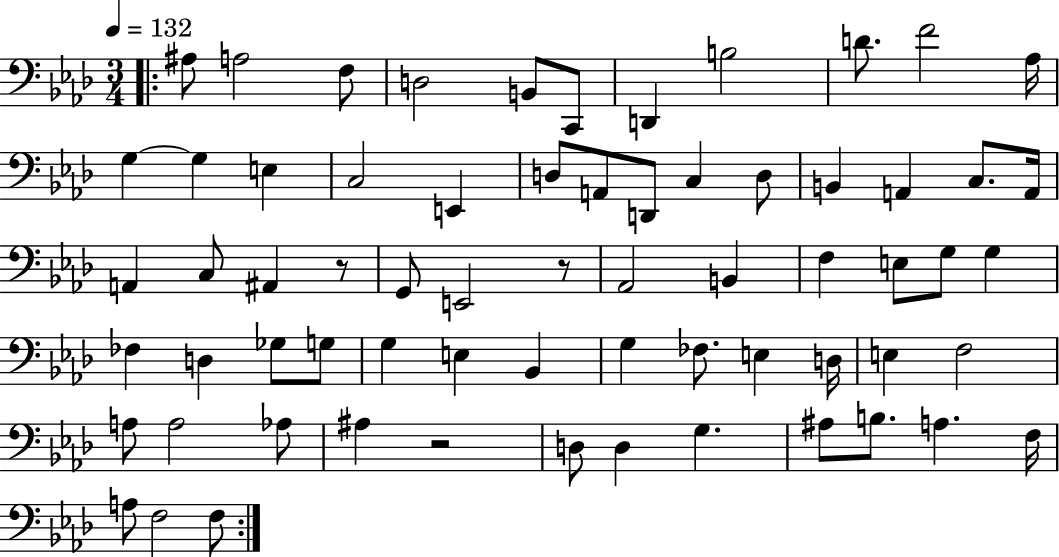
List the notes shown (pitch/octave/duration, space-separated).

A#3/e A3/h F3/e D3/h B2/e C2/e D2/q B3/h D4/e. F4/h Ab3/s G3/q G3/q E3/q C3/h E2/q D3/e A2/e D2/e C3/q D3/e B2/q A2/q C3/e. A2/s A2/q C3/e A#2/q R/e G2/e E2/h R/e Ab2/h B2/q F3/q E3/e G3/e G3/q Fb3/q D3/q Gb3/e G3/e G3/q E3/q Bb2/q G3/q Fb3/e. E3/q D3/s E3/q F3/h A3/e A3/h Ab3/e A#3/q R/h D3/e D3/q G3/q. A#3/e B3/e. A3/q. F3/s A3/e F3/h F3/e